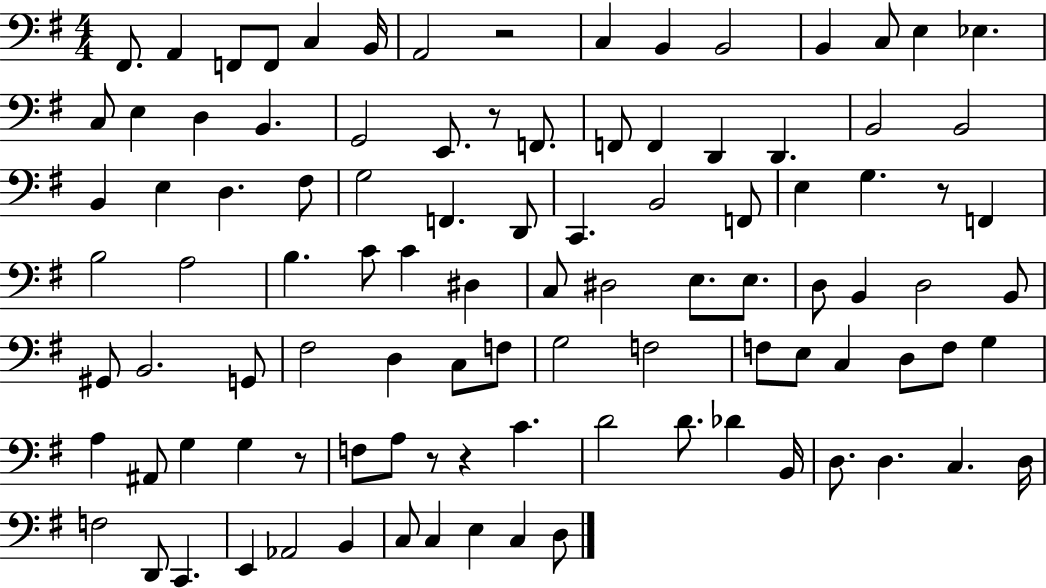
X:1
T:
M:4/4
L:1/8
K:G clef=bass
F,,3/2 A,,2 =F,, =F,, C,2 B,,/2 | A,,4 z4 | C,2 B,,2 B,,4 | B,,2 C, E,2 _E,3 |
C, E,2 D,2 B,,3 | G,,4 E,,3/2 z =F,,3/2 | =F,, =F,,2 D,,2 D,,3 | B,,4 B,,4 |
B,,2 E,2 D,3 F, | G,4 =F,,3 D,, | C,,3 B,,4 =F,, | E,2 G,3 z =F,,2 |
B,4 A,4 | B,3 C C2 ^D,2 | C, ^D,4 E,3/2 E,3/2 | D, B,,2 D,4 B,, |
^G,, B,,6 =G,, | F,4 D,2 C, =F, | G,4 =F,4 | =F, E, C,2 D, =F, G,2 |
A,2 ^A,, G,2 G,2 z | =F, A, z z2 C3 | D4 D3/2 _D2 B,,/2 | D,3/2 D,3 C,3 D,/2 |
=F,4 D,, C,,3 | E,,2 _A,,4 B,,2 | C, C,2 E,2 C,2 D, |]